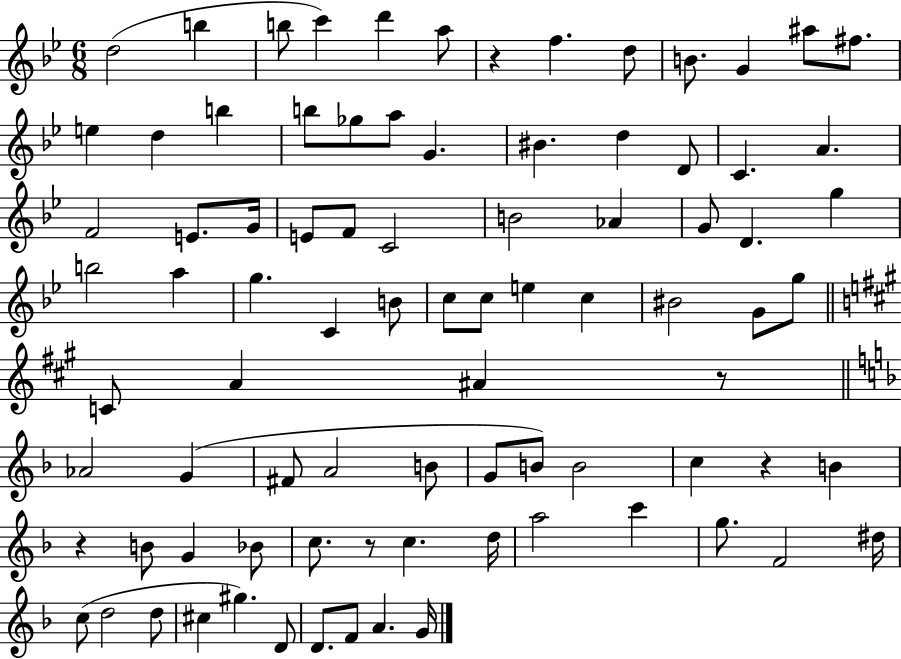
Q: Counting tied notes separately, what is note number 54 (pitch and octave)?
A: A4